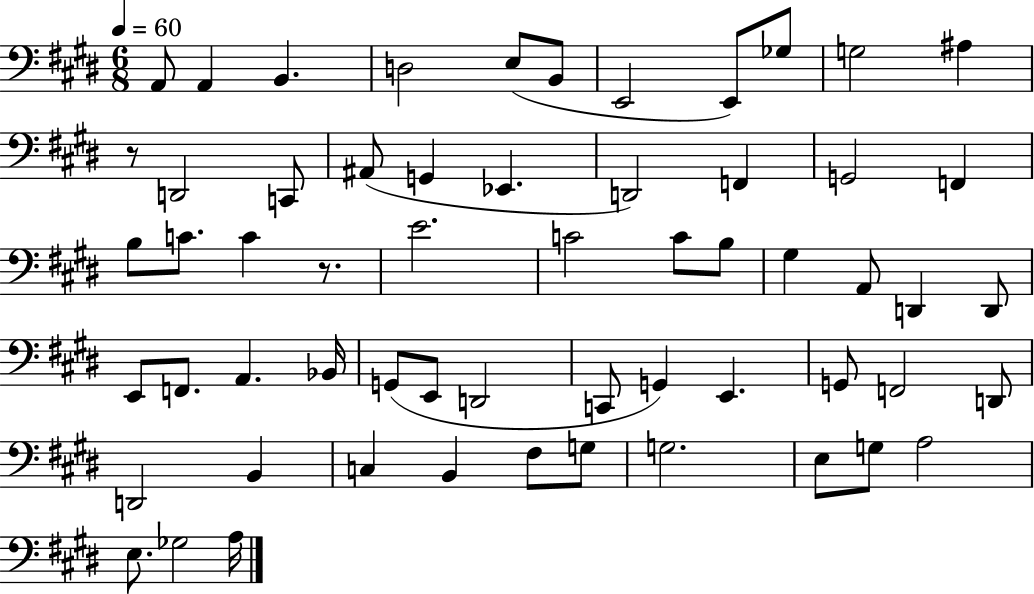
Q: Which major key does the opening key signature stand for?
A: E major